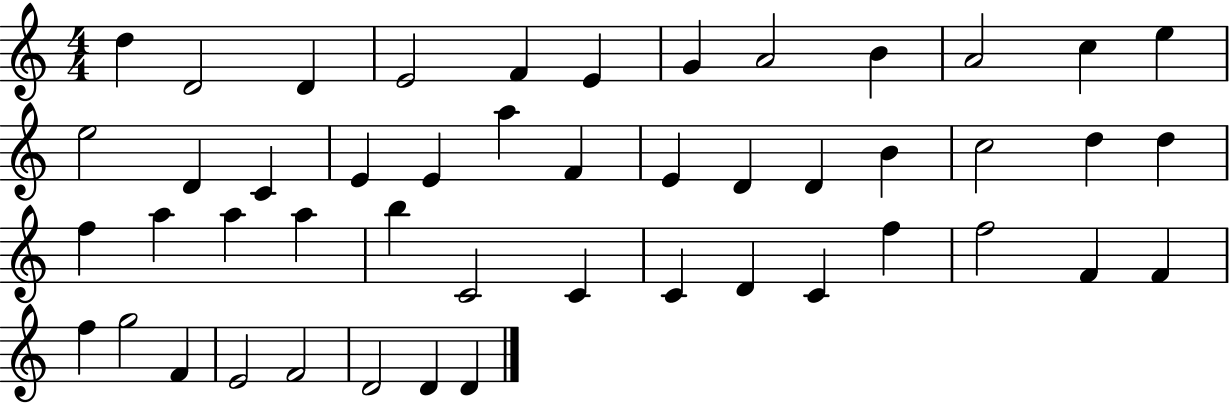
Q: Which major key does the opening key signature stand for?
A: C major